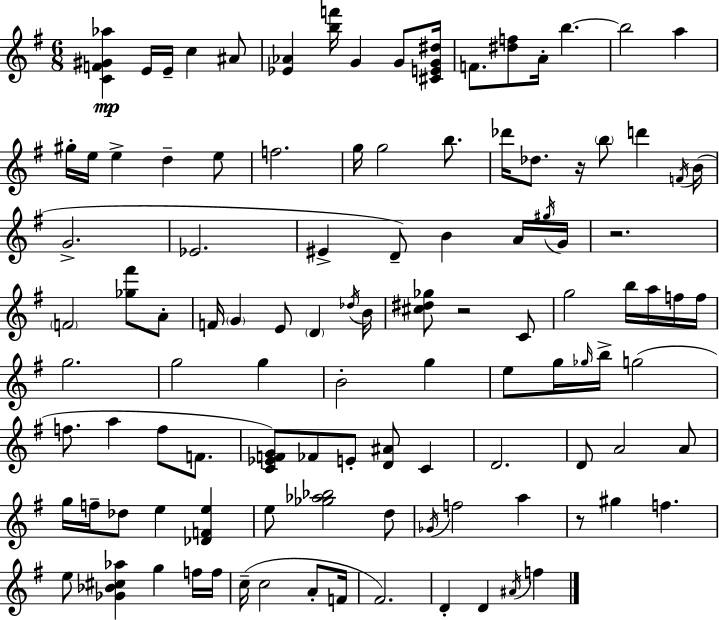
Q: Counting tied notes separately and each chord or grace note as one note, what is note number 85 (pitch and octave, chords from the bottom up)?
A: [Gb5,Ab5,Bb5]